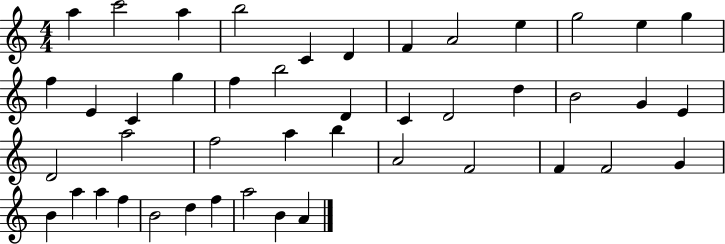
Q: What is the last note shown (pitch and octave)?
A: A4